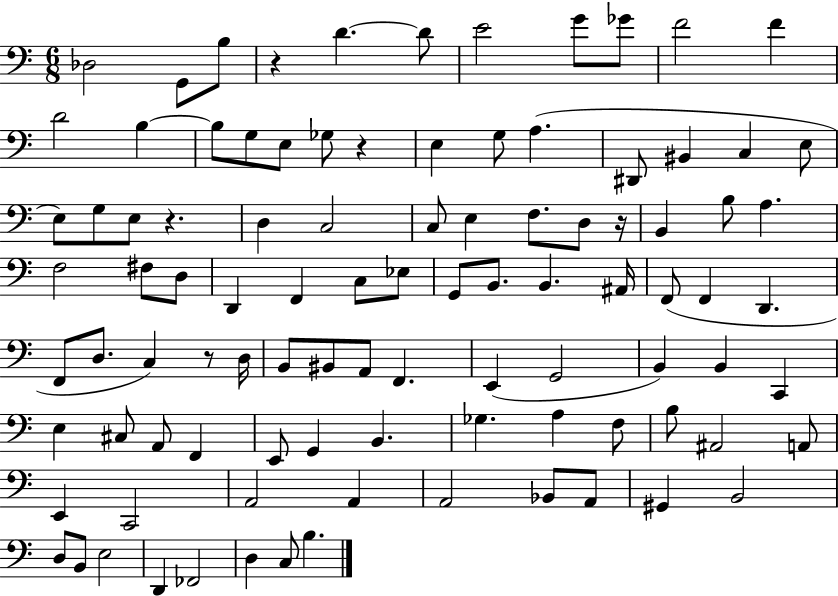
Db3/h G2/e B3/e R/q D4/q. D4/e E4/h G4/e Gb4/e F4/h F4/q D4/h B3/q B3/e G3/e E3/e Gb3/e R/q E3/q G3/e A3/q. D#2/e B#2/q C3/q E3/e E3/e G3/e E3/e R/q. D3/q C3/h C3/e E3/q F3/e. D3/e R/s B2/q B3/e A3/q. F3/h F#3/e D3/e D2/q F2/q C3/e Eb3/e G2/e B2/e. B2/q. A#2/s F2/e F2/q D2/q. F2/e D3/e. C3/q R/e D3/s B2/e B#2/e A2/e F2/q. E2/q G2/h B2/q B2/q C2/q E3/q C#3/e A2/e F2/q E2/e G2/q B2/q. Gb3/q. A3/q F3/e B3/e A#2/h A2/e E2/q C2/h A2/h A2/q A2/h Bb2/e A2/e G#2/q B2/h D3/e B2/e E3/h D2/q Fb2/h D3/q C3/e B3/q.